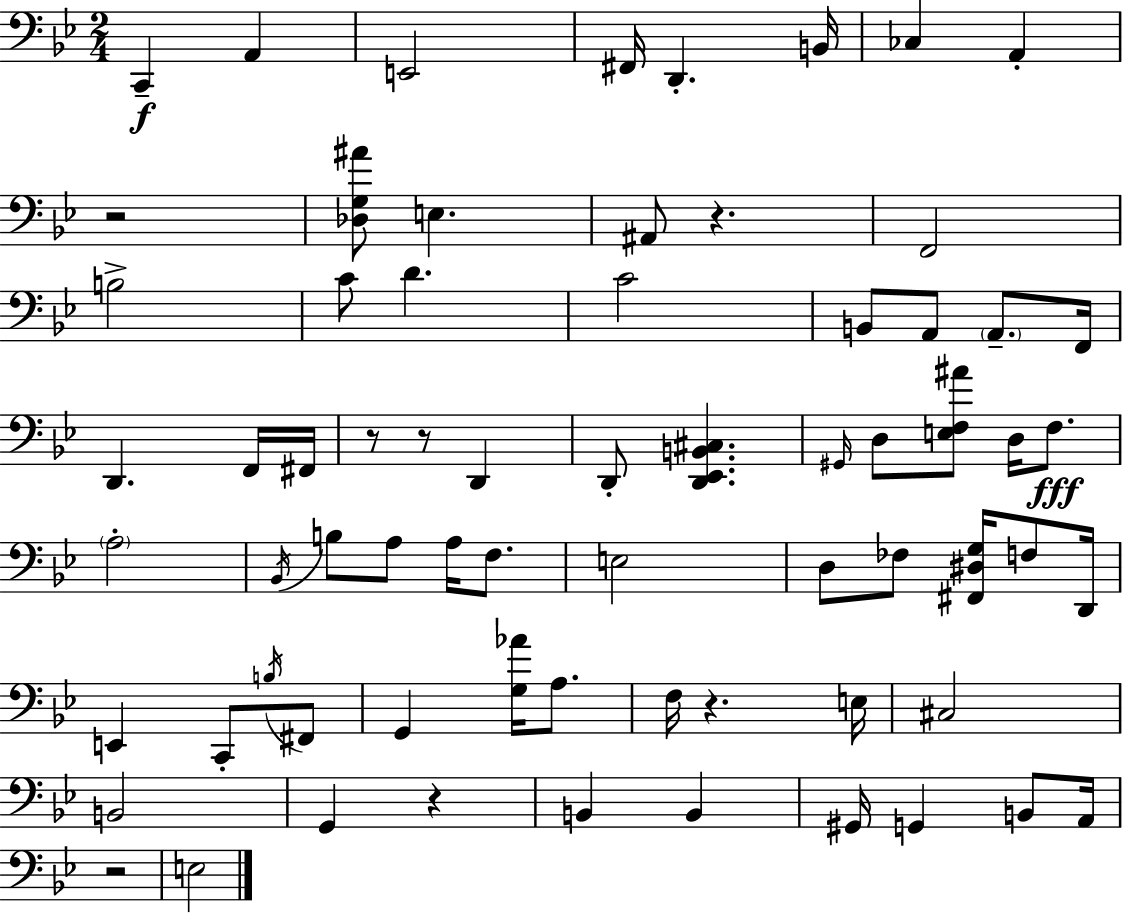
{
  \clef bass
  \numericTimeSignature
  \time 2/4
  \key bes \major
  c,4--\f a,4 | e,2 | fis,16 d,4.-. b,16 | ces4 a,4-. | \break r2 | <des g ais'>8 e4. | ais,8 r4. | f,2 | \break b2-> | c'8 d'4. | c'2 | b,8 a,8 \parenthesize a,8.-- f,16 | \break d,4. f,16 fis,16 | r8 r8 d,4 | d,8-. <d, ees, b, cis>4. | \grace { gis,16 } d8 <e f ais'>8 d16 f8.\fff | \break \parenthesize a2-. | \acciaccatura { bes,16 } b8 a8 a16 f8. | e2 | d8 fes8 <fis, dis g>16 f8 d,16 | \break e,4 c,8-. \acciaccatura { b16 } fis,8 | g,4 <g aes'>16 a8. | f16 r4. e16 | cis2 | \break b,2 | g,4 r4 | b,4 b,4 | gis,16 g,4 b,8 a,16 | \break r2 | e2 | \bar "|."
}